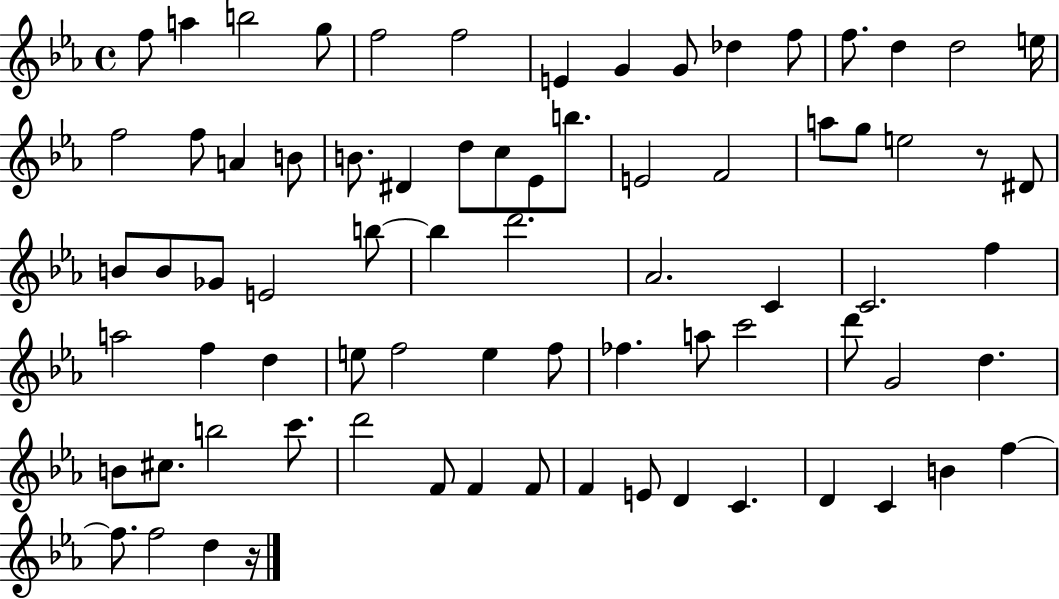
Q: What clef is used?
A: treble